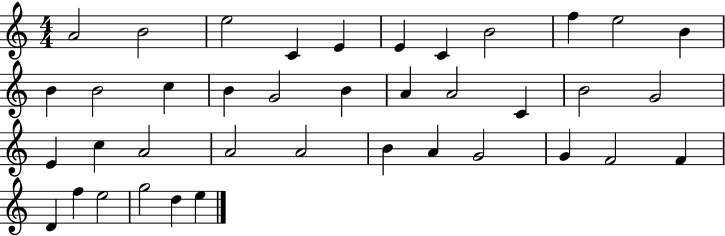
{
  \clef treble
  \numericTimeSignature
  \time 4/4
  \key c \major
  a'2 b'2 | e''2 c'4 e'4 | e'4 c'4 b'2 | f''4 e''2 b'4 | \break b'4 b'2 c''4 | b'4 g'2 b'4 | a'4 a'2 c'4 | b'2 g'2 | \break e'4 c''4 a'2 | a'2 a'2 | b'4 a'4 g'2 | g'4 f'2 f'4 | \break d'4 f''4 e''2 | g''2 d''4 e''4 | \bar "|."
}